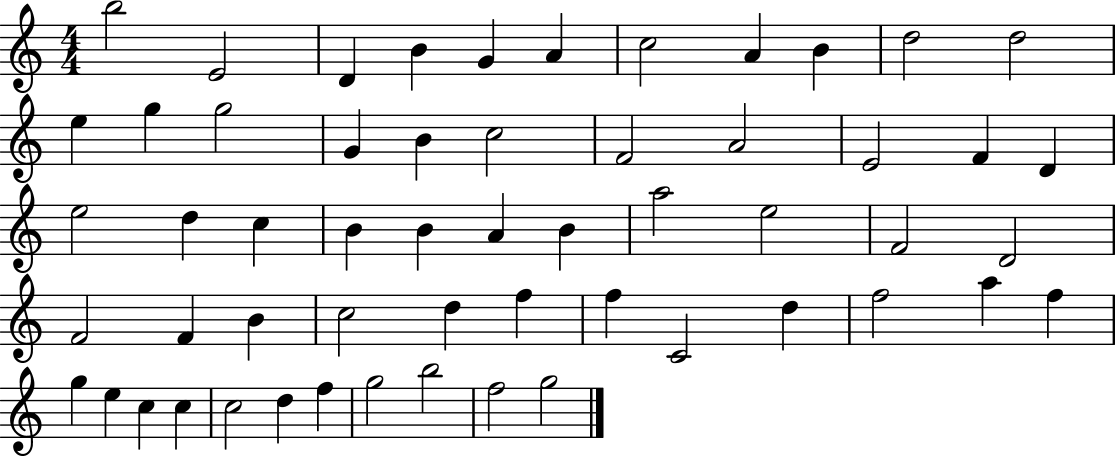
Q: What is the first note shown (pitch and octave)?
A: B5